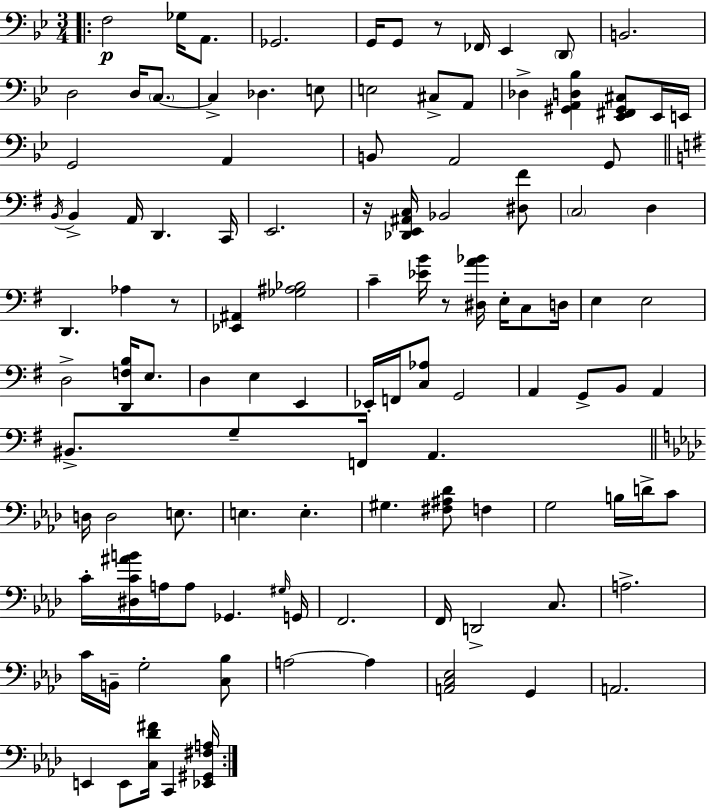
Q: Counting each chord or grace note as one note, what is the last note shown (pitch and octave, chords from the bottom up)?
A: [Eb2,G#2,F#3,A3]